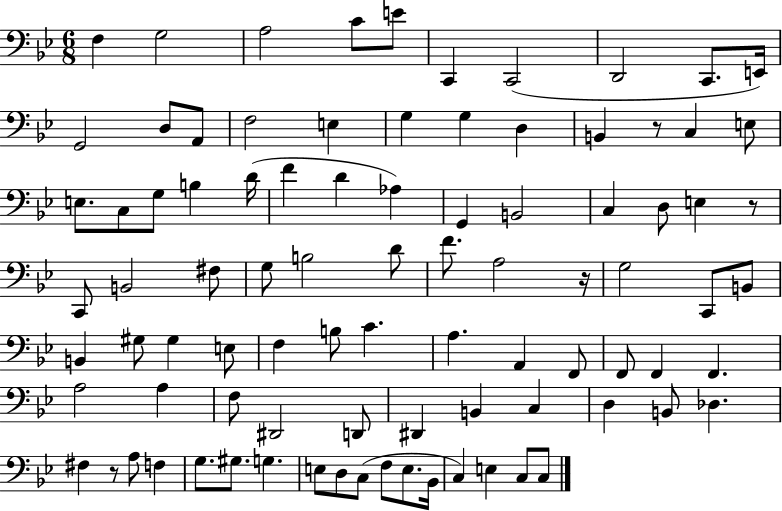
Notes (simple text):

F3/q G3/h A3/h C4/e E4/e C2/q C2/h D2/h C2/e. E2/s G2/h D3/e A2/e F3/h E3/q G3/q G3/q D3/q B2/q R/e C3/q E3/e E3/e. C3/e G3/e B3/q D4/s F4/q D4/q Ab3/q G2/q B2/h C3/q D3/e E3/q R/e C2/e B2/h F#3/e G3/e B3/h D4/e F4/e. A3/h R/s G3/h C2/e B2/e B2/q G#3/e G#3/q E3/e F3/q B3/e C4/q. A3/q. A2/q F2/e F2/e F2/q F2/q. A3/h A3/q F3/e D#2/h D2/e D#2/q B2/q C3/q D3/q B2/e Db3/q. F#3/q R/e A3/e F3/q G3/e. G#3/e. G3/q. E3/e D3/e C3/e F3/e E3/e. Bb2/s C3/q E3/q C3/e C3/e